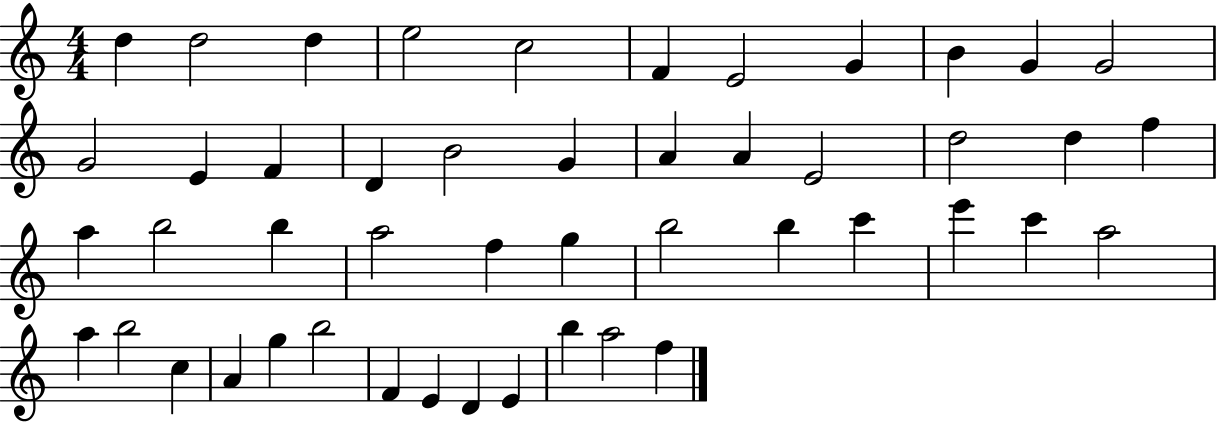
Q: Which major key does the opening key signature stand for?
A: C major